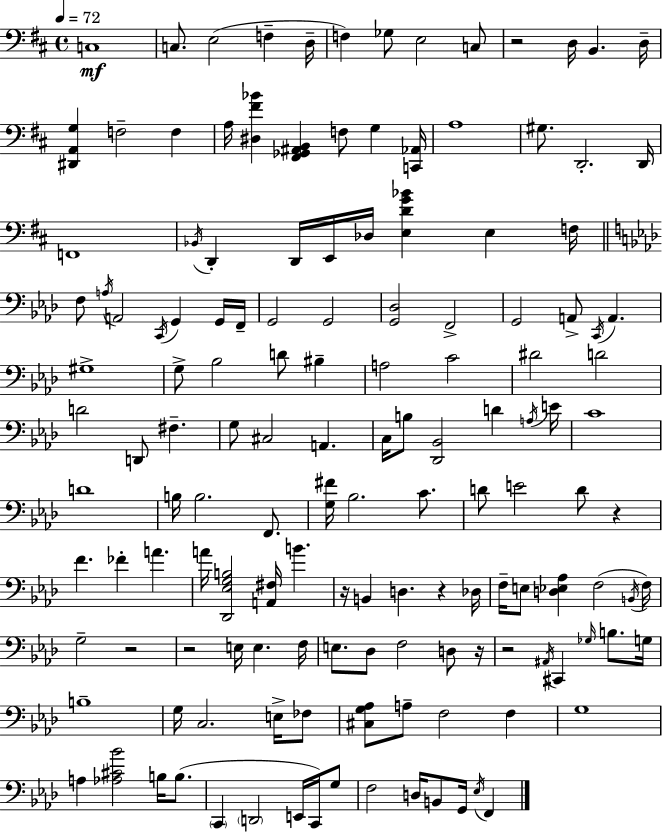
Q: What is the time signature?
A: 4/4